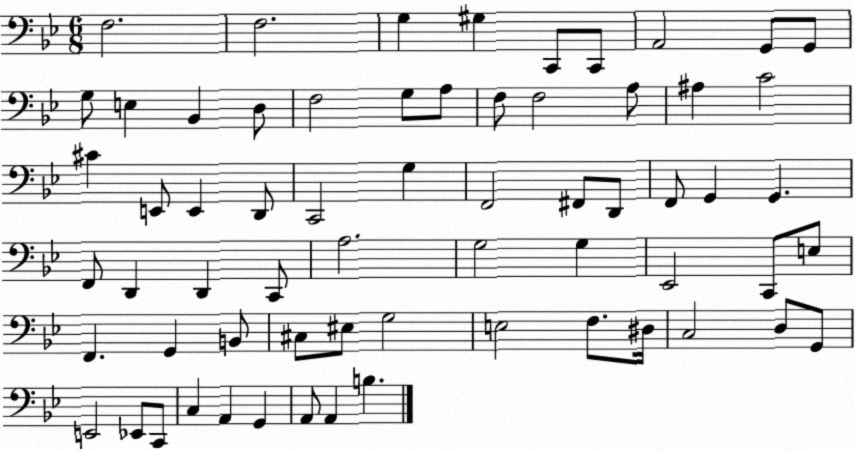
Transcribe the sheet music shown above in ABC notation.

X:1
T:
M:6/8
L:1/8
K:Bb clef=bass
F,6 | F,6 | G,2 ^G,2 C,, C,, | A,,4 G,, G,, |
G, =E,2 B,,2 D, | F,4 G, A, | F, F,4 A, | ^A,2 C4 |
^C2 =E,, =E,,2 D,, | C,,4 G,2 | F,,4 ^F,, D,, | F,, G,,2 G,,3 |
F,, D,,2 D,,2 C,, | A,6 | G,4 G,2 | E,,4 C,, =E, |
F,,3 G,,2 =B,, | ^C, ^E, G,4 | =E,4 F,3/2 ^D,/2 | C,4 D, G,, |
=E,,4 _E,, C,, | C,2 A,,2 G,,2 | A,, A,,2 =B,3 |]